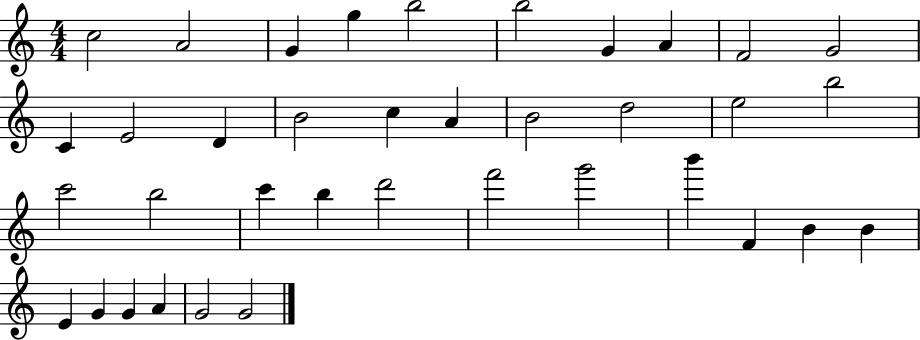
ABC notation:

X:1
T:
M:4/4
L:1/8
K:C
c4 A4 | G2 g2 b4 | b4 G2 A2 | F4 G4 |
C2 E4 D2 | B4 c2 A2 | B4 d4 | e4 b4 |
c'4 b4 | c'2 b2 d'4 | f'4 g'4 | b'2 F2 B2 B2 |
E2 G2 G2 A2 | G4 G4 |]